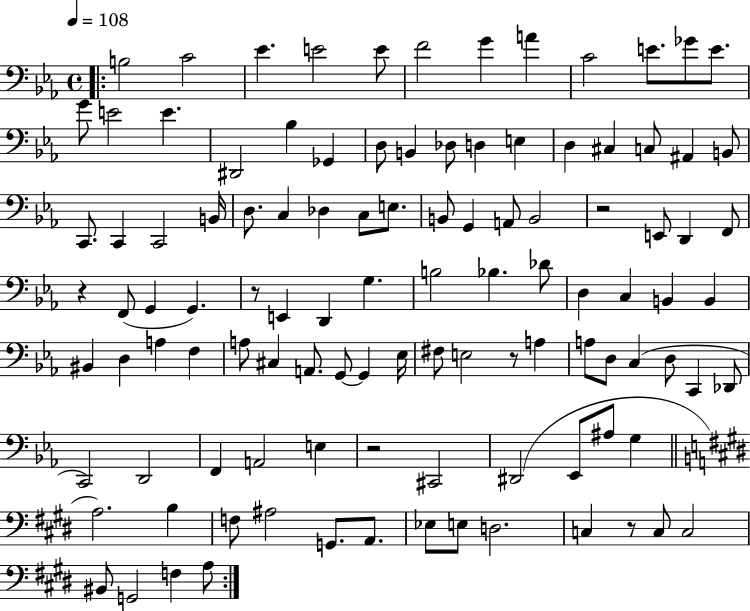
X:1
T:
M:C
L:1/8
Q:1/4=108
K:Eb clef=bass
|: =B,4 C4 | E3 =E4 =E | F4 G2 =A2 | C4 =E3/2 _G =E3/2 |
G =E4 =E3 | ^D,,4 B,2 _G,,2 | D, =B,,2 _D, =D,2 =E,2 | D,2 ^C,2 =C, ^A,,2 =B,, |
C,,3/2 C,,2 C,,4 =B,,/2 | D,3/2 C,2 _D,2 C, =E,3/2 | =B,, G,,2 =A,, =B,,4 | z4 =E,, D,,2 F,, |
z2 (F,, G,,2 G,,3) | z =E,,2 D,,2 G,3 | =B,4 _B,3 _D | D,2 C,2 =B,,2 =B,,2 |
^B,,2 D,2 =A,2 F,2 | =A, ^C,2 =A,,3/2 G,,- G,,2 E,/2 | ^F, =E,4 z =A,2 | =A, D, (C,2 D, C,,2 _D,, |
C,,4) D,,4 | F,,2 =A,,4 =E,2 | z4 ^C,,4 | (^D,,4 E,, ^A, G,2 ||
K:E clef=bass
A,6) B,2 | =F, ^A,4 =G,,3/2 =A,,3/2 | _E, =E, =D,6 | =C,2 z =C, =C,4 |
^B,, =G,,4 =F,2 A, :|